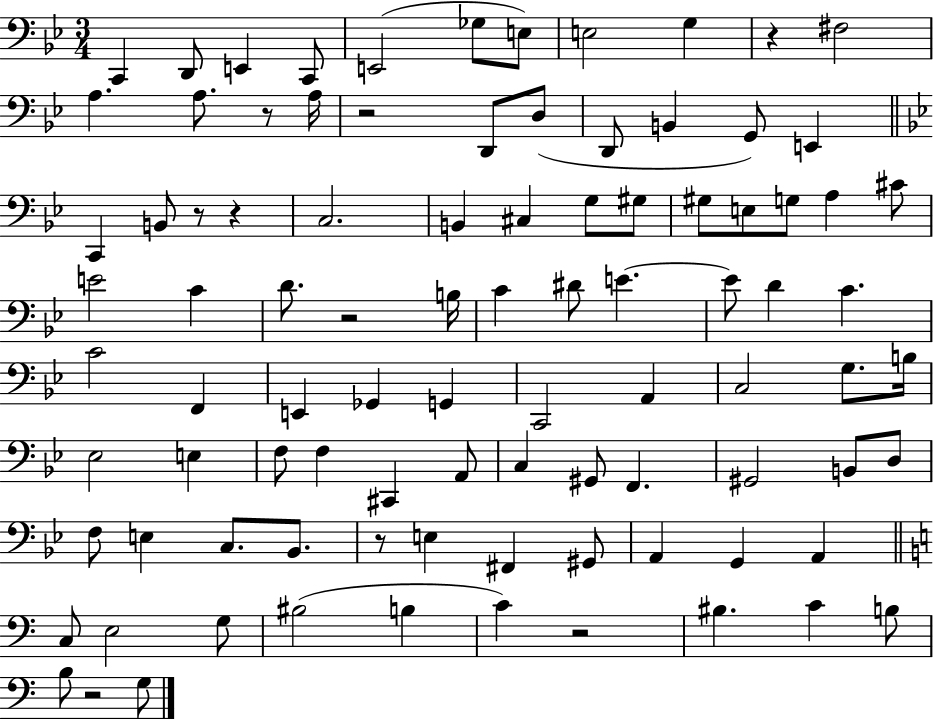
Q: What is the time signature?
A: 3/4